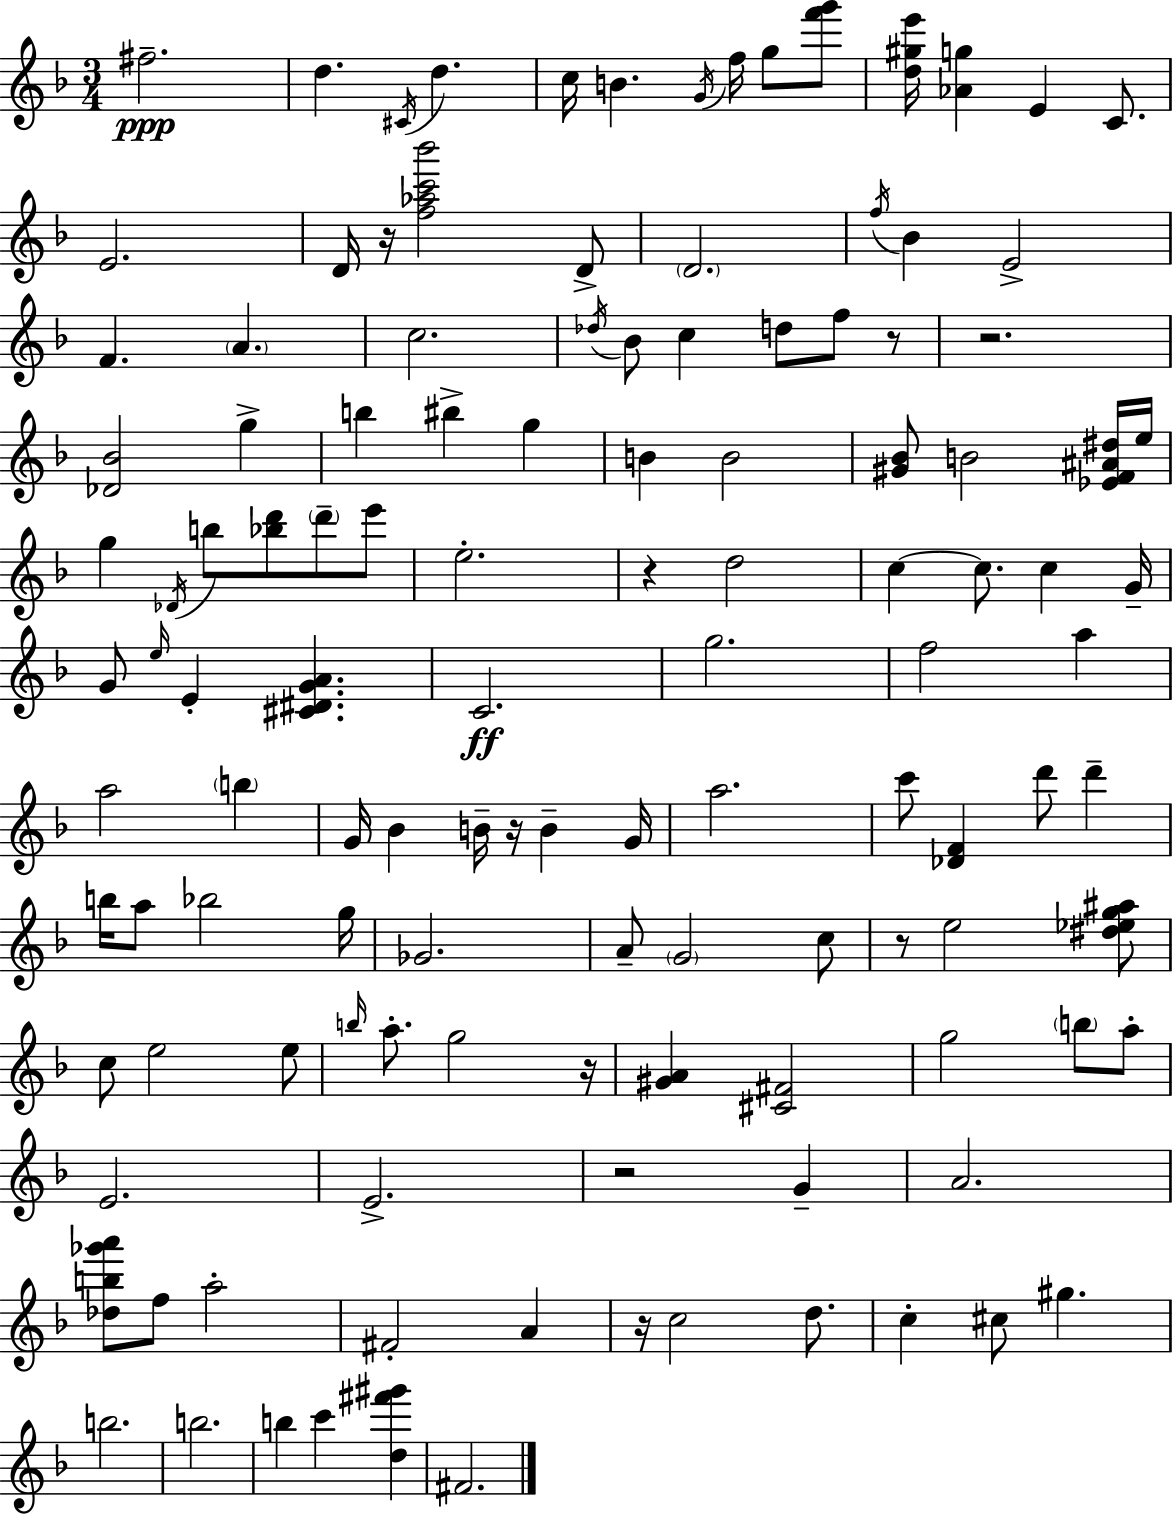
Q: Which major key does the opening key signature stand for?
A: F major